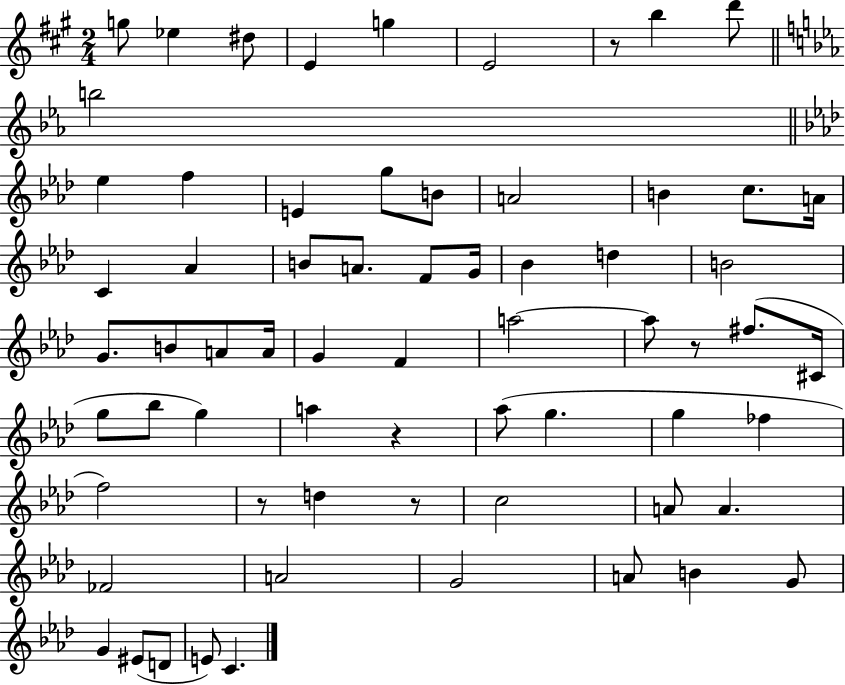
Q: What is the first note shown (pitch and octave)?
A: G5